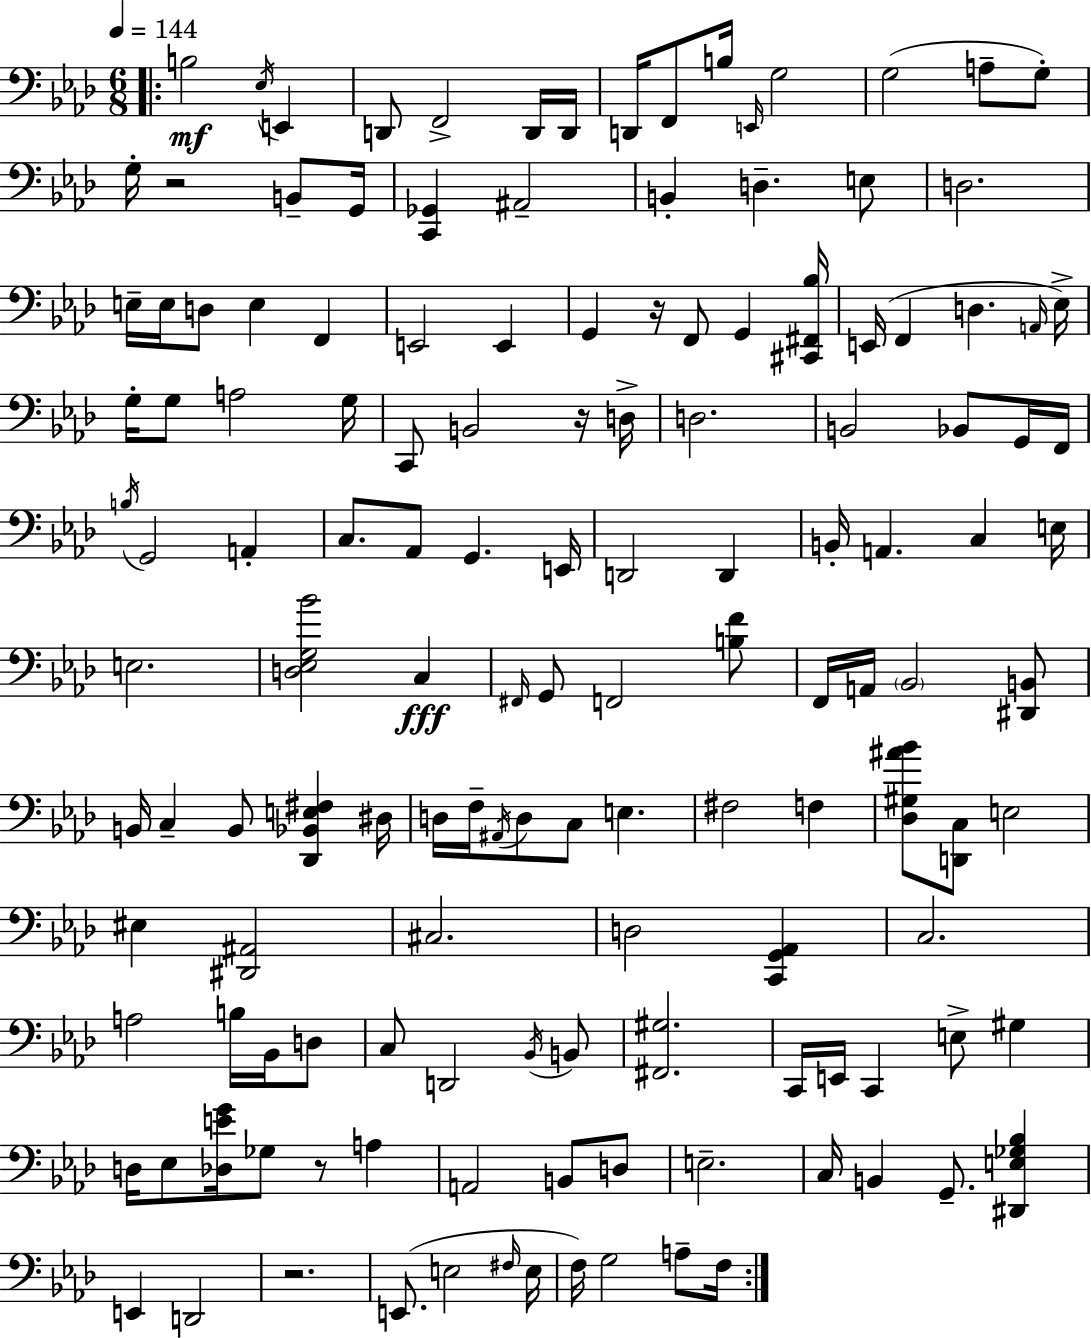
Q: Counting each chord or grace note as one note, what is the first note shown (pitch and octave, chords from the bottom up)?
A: B3